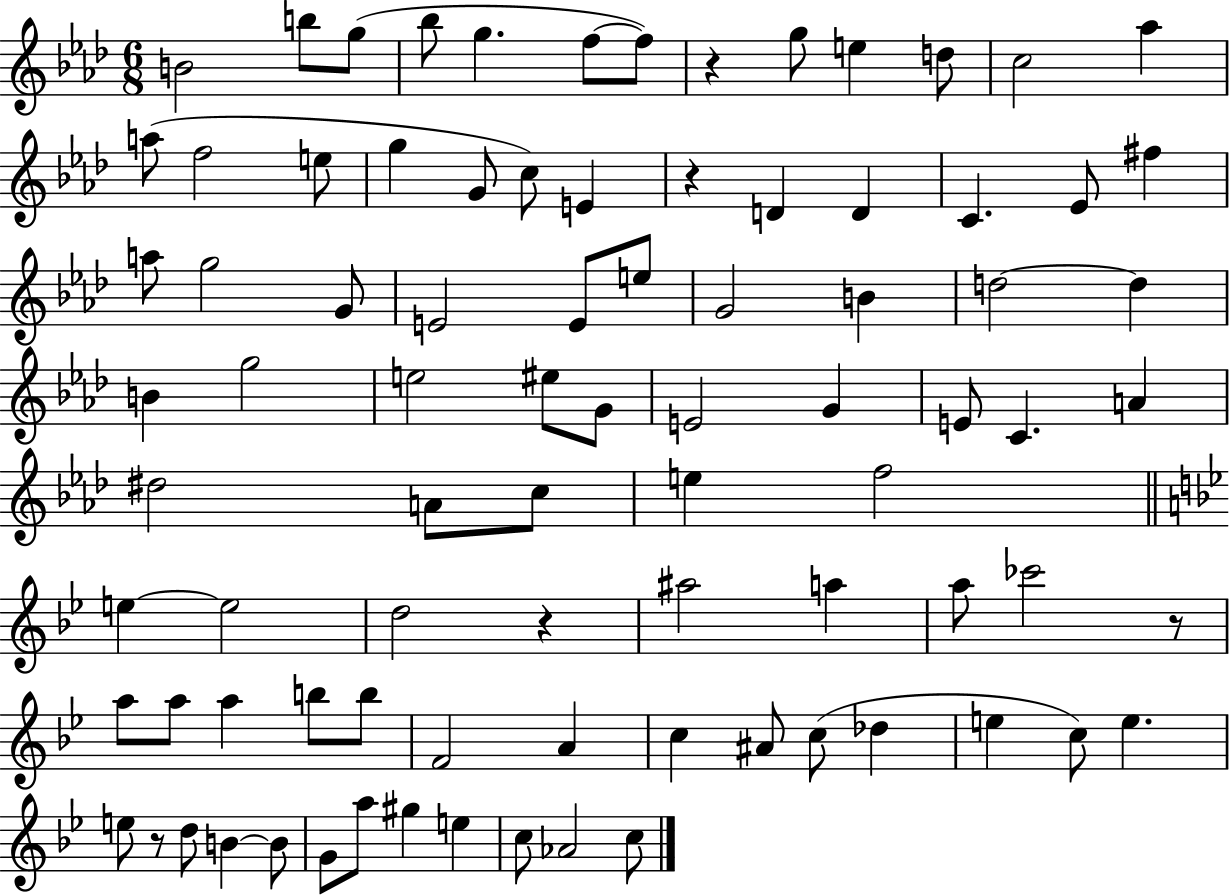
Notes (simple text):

B4/h B5/e G5/e Bb5/e G5/q. F5/e F5/e R/q G5/e E5/q D5/e C5/h Ab5/q A5/e F5/h E5/e G5/q G4/e C5/e E4/q R/q D4/q D4/q C4/q. Eb4/e F#5/q A5/e G5/h G4/e E4/h E4/e E5/e G4/h B4/q D5/h D5/q B4/q G5/h E5/h E#5/e G4/e E4/h G4/q E4/e C4/q. A4/q D#5/h A4/e C5/e E5/q F5/h E5/q E5/h D5/h R/q A#5/h A5/q A5/e Cb6/h R/e A5/e A5/e A5/q B5/e B5/e F4/h A4/q C5/q A#4/e C5/e Db5/q E5/q C5/e E5/q. E5/e R/e D5/e B4/q B4/e G4/e A5/e G#5/q E5/q C5/e Ab4/h C5/e